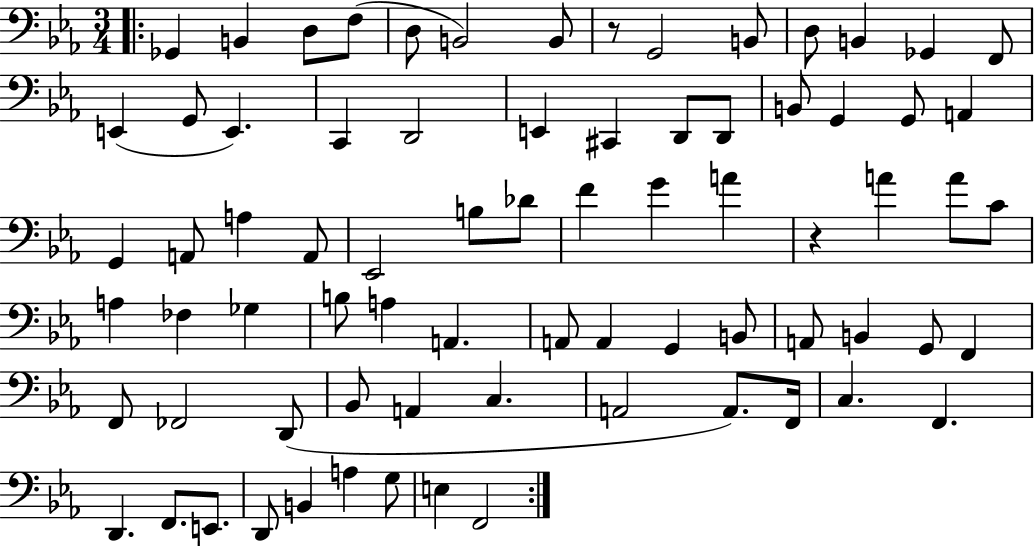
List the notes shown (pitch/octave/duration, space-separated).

Gb2/q B2/q D3/e F3/e D3/e B2/h B2/e R/e G2/h B2/e D3/e B2/q Gb2/q F2/e E2/q G2/e E2/q. C2/q D2/h E2/q C#2/q D2/e D2/e B2/e G2/q G2/e A2/q G2/q A2/e A3/q A2/e Eb2/h B3/e Db4/e F4/q G4/q A4/q R/q A4/q A4/e C4/e A3/q Fb3/q Gb3/q B3/e A3/q A2/q. A2/e A2/q G2/q B2/e A2/e B2/q G2/e F2/q F2/e Fb2/h D2/e Bb2/e A2/q C3/q. A2/h A2/e. F2/s C3/q. F2/q. D2/q. F2/e. E2/e. D2/e B2/q A3/q G3/e E3/q F2/h